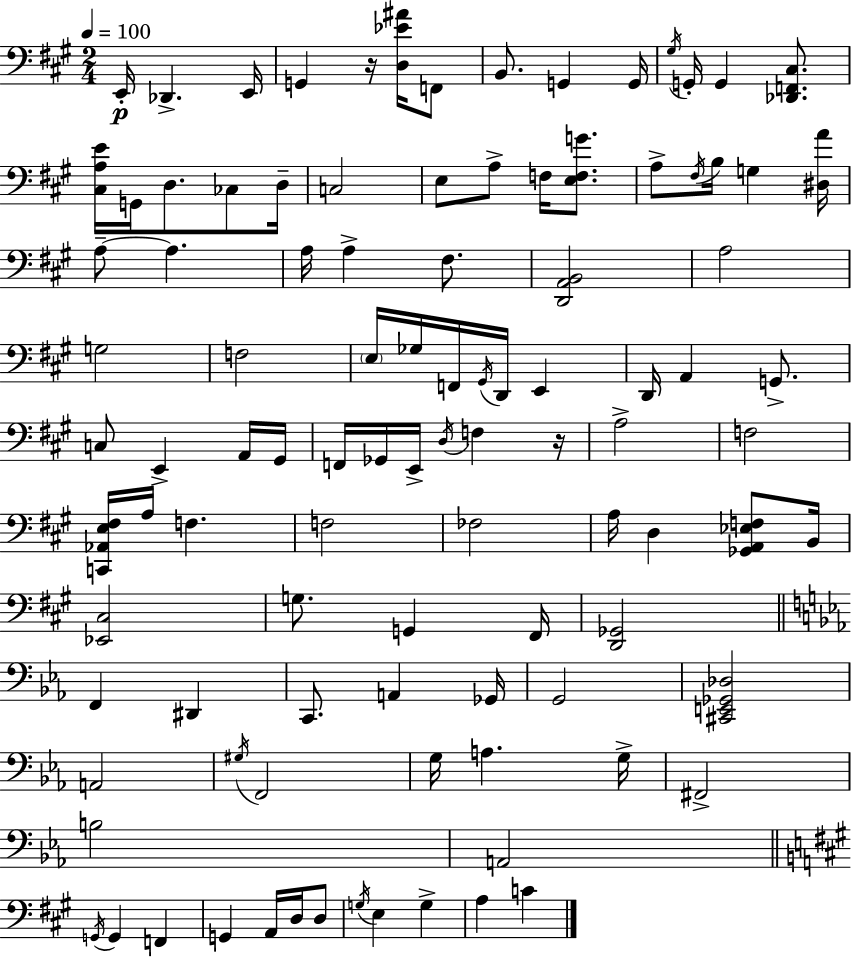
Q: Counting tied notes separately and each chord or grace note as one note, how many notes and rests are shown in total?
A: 101